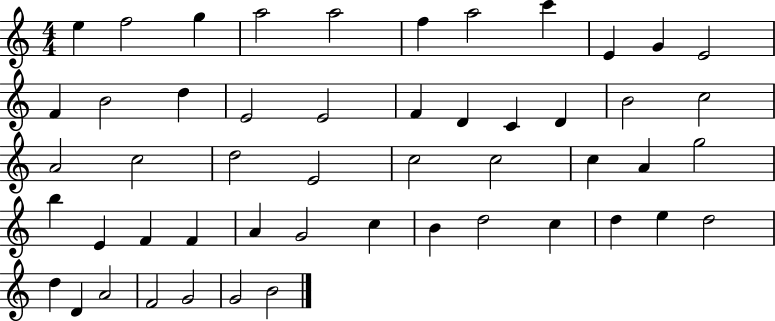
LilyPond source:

{
  \clef treble
  \numericTimeSignature
  \time 4/4
  \key c \major
  e''4 f''2 g''4 | a''2 a''2 | f''4 a''2 c'''4 | e'4 g'4 e'2 | \break f'4 b'2 d''4 | e'2 e'2 | f'4 d'4 c'4 d'4 | b'2 c''2 | \break a'2 c''2 | d''2 e'2 | c''2 c''2 | c''4 a'4 g''2 | \break b''4 e'4 f'4 f'4 | a'4 g'2 c''4 | b'4 d''2 c''4 | d''4 e''4 d''2 | \break d''4 d'4 a'2 | f'2 g'2 | g'2 b'2 | \bar "|."
}